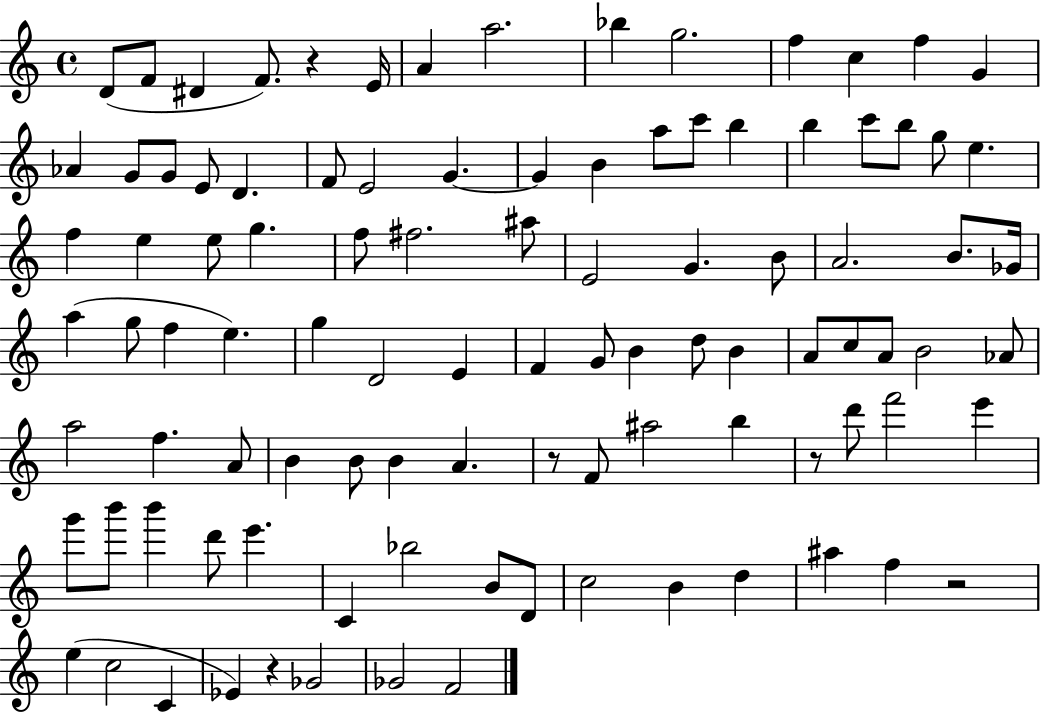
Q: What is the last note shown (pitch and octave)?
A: F4